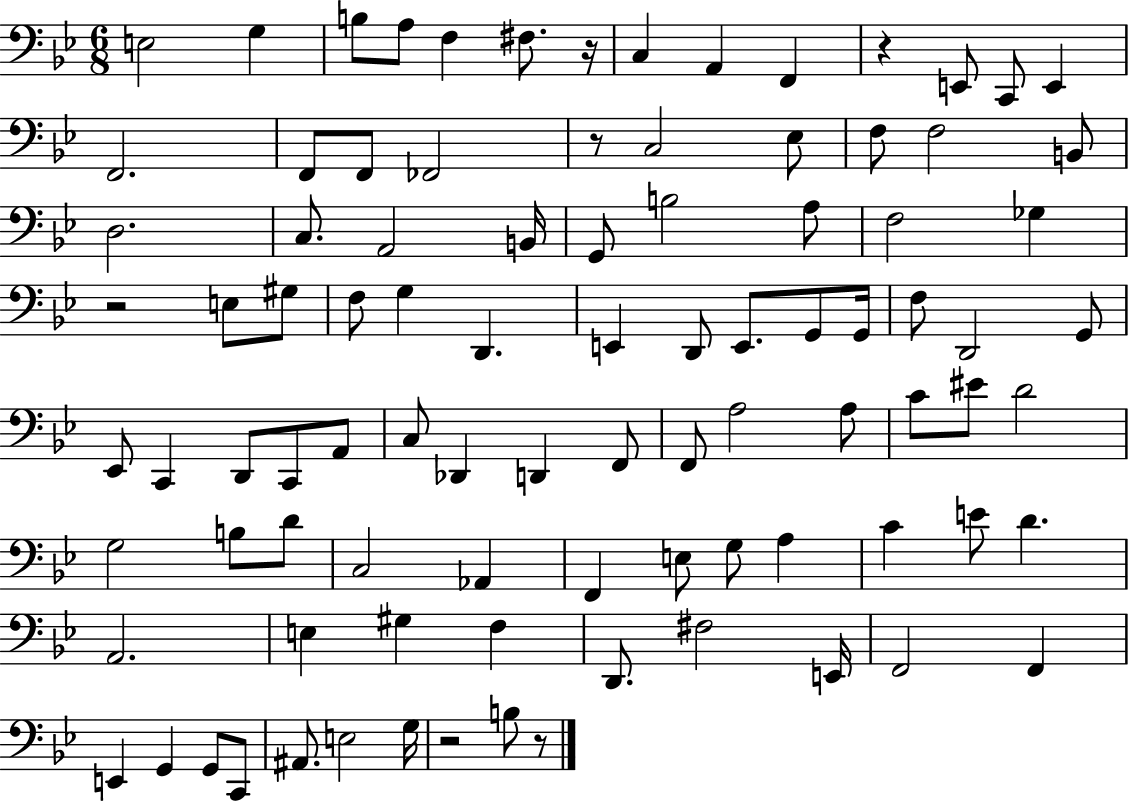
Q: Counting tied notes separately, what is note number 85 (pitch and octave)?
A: E3